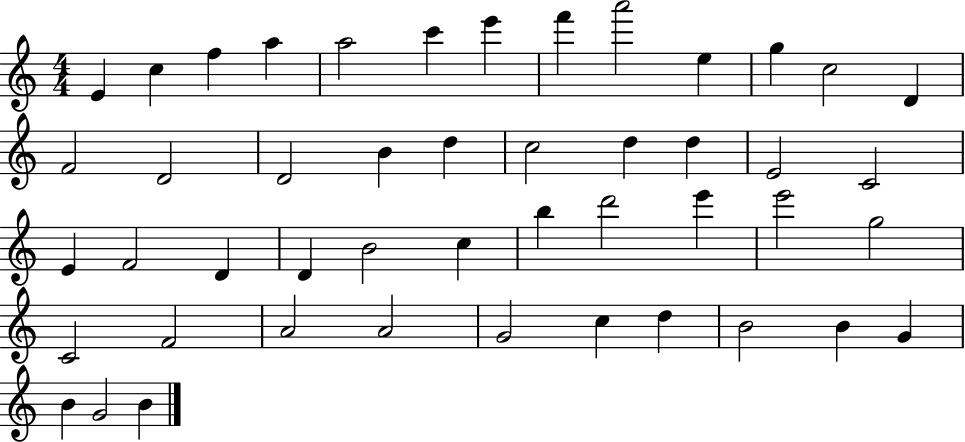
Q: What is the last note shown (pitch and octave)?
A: B4